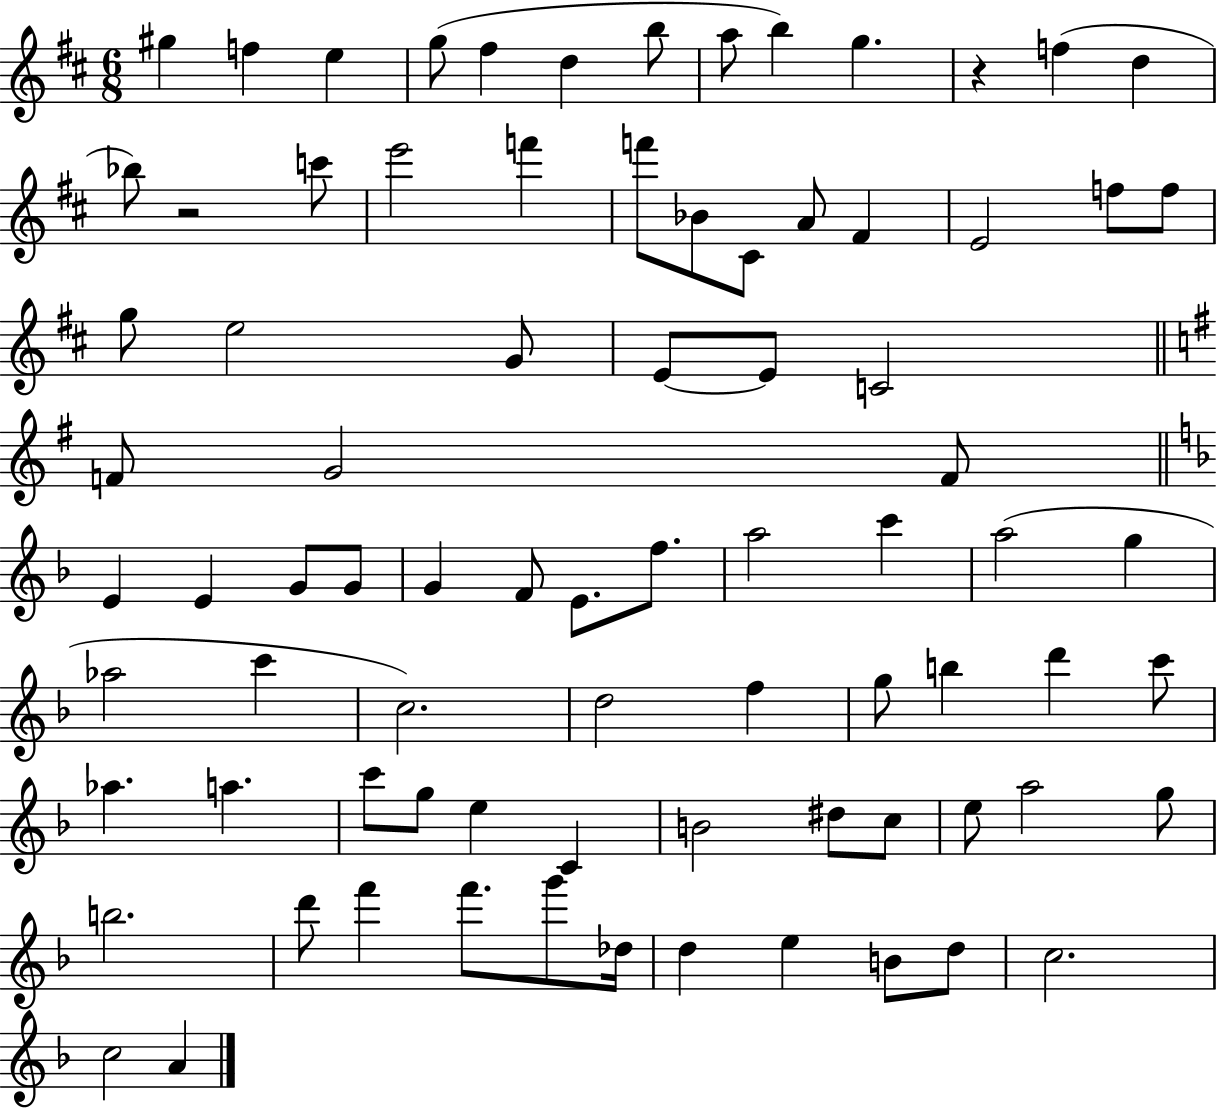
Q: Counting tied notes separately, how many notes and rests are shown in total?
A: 81